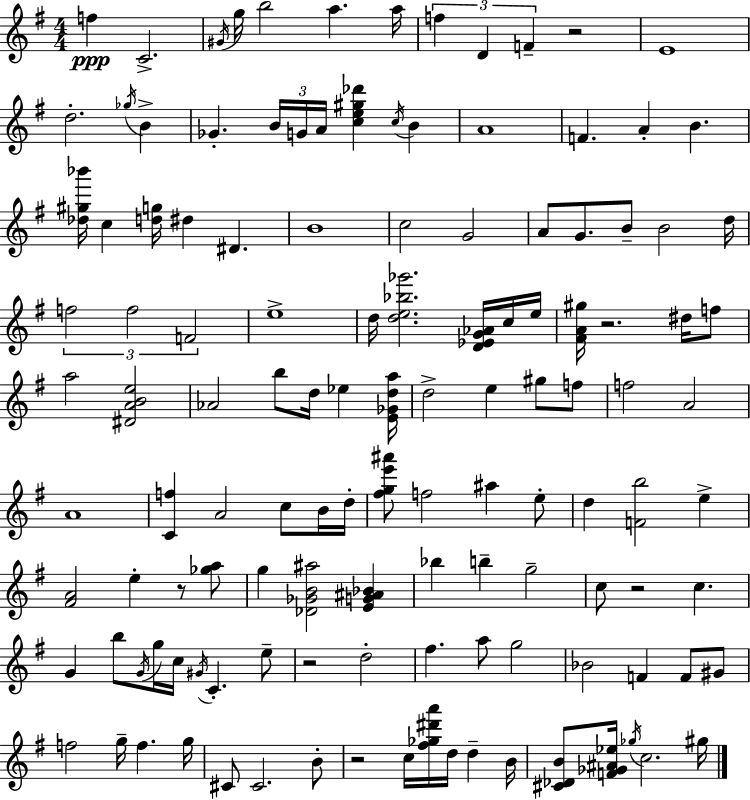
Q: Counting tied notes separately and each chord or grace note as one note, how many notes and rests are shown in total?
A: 126